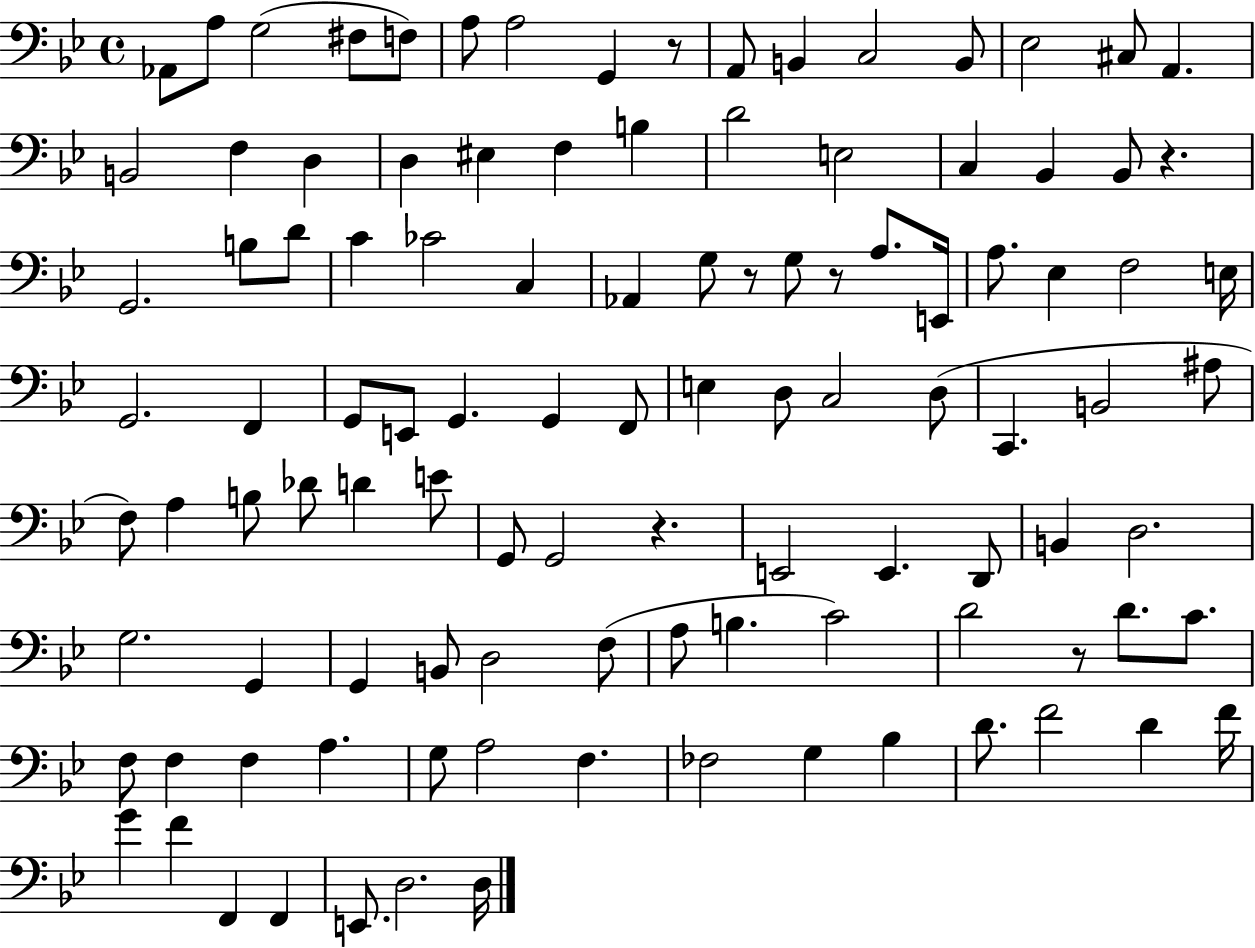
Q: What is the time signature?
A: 4/4